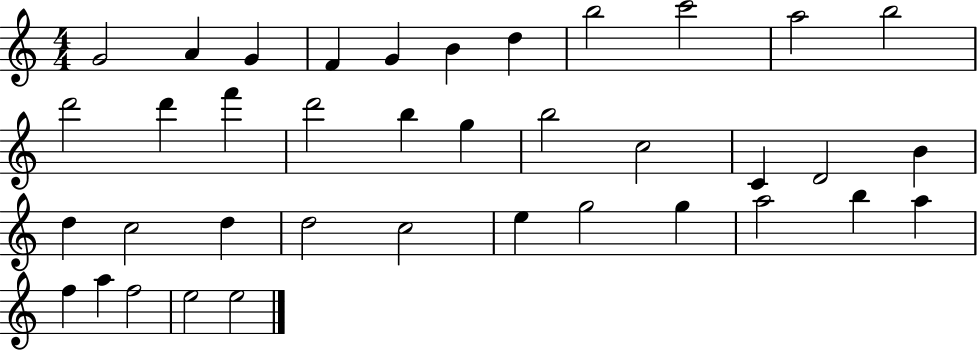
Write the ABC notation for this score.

X:1
T:
M:4/4
L:1/8
K:C
G4 A2 G2 | F2 G2 B2 d2 | b4 c'4 | a4 b4 |
d'4 d'2 f'2 | d'4 b2 g2 | b4 c4 | C2 D4 B2 |
d2 c4 d2 | d4 c4 | e2 g4 g2 | a4 b2 a2 |
f2 a2 f4 | e4 e4 |]